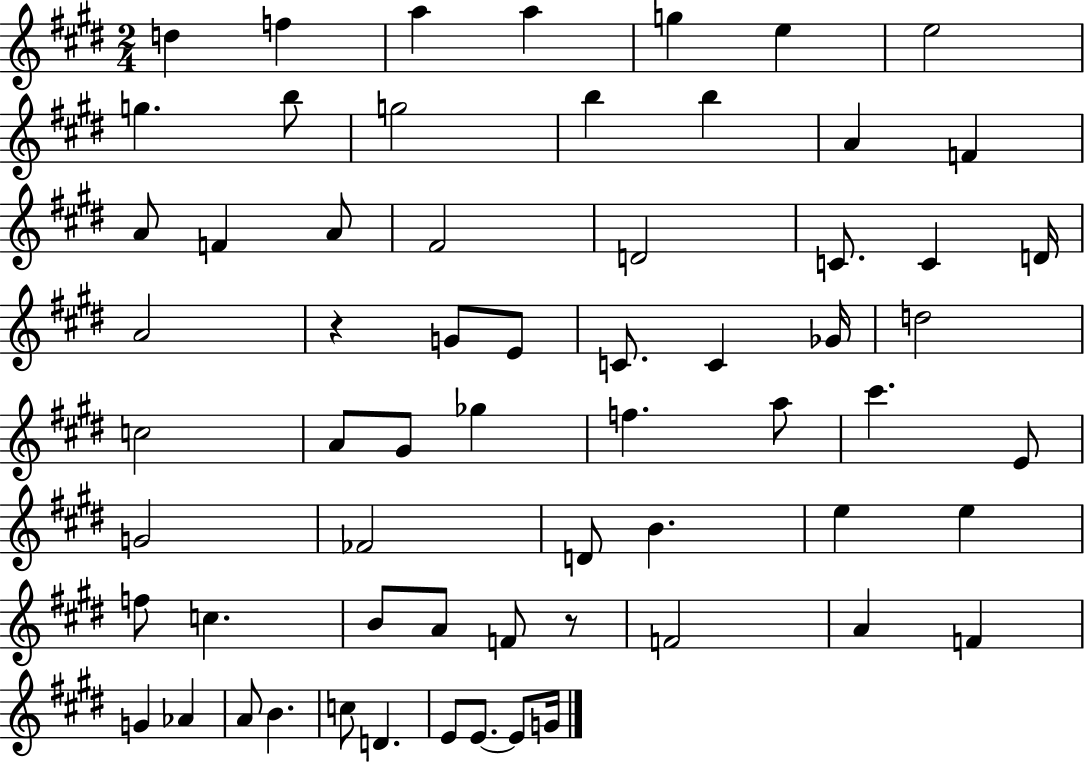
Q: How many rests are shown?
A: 2